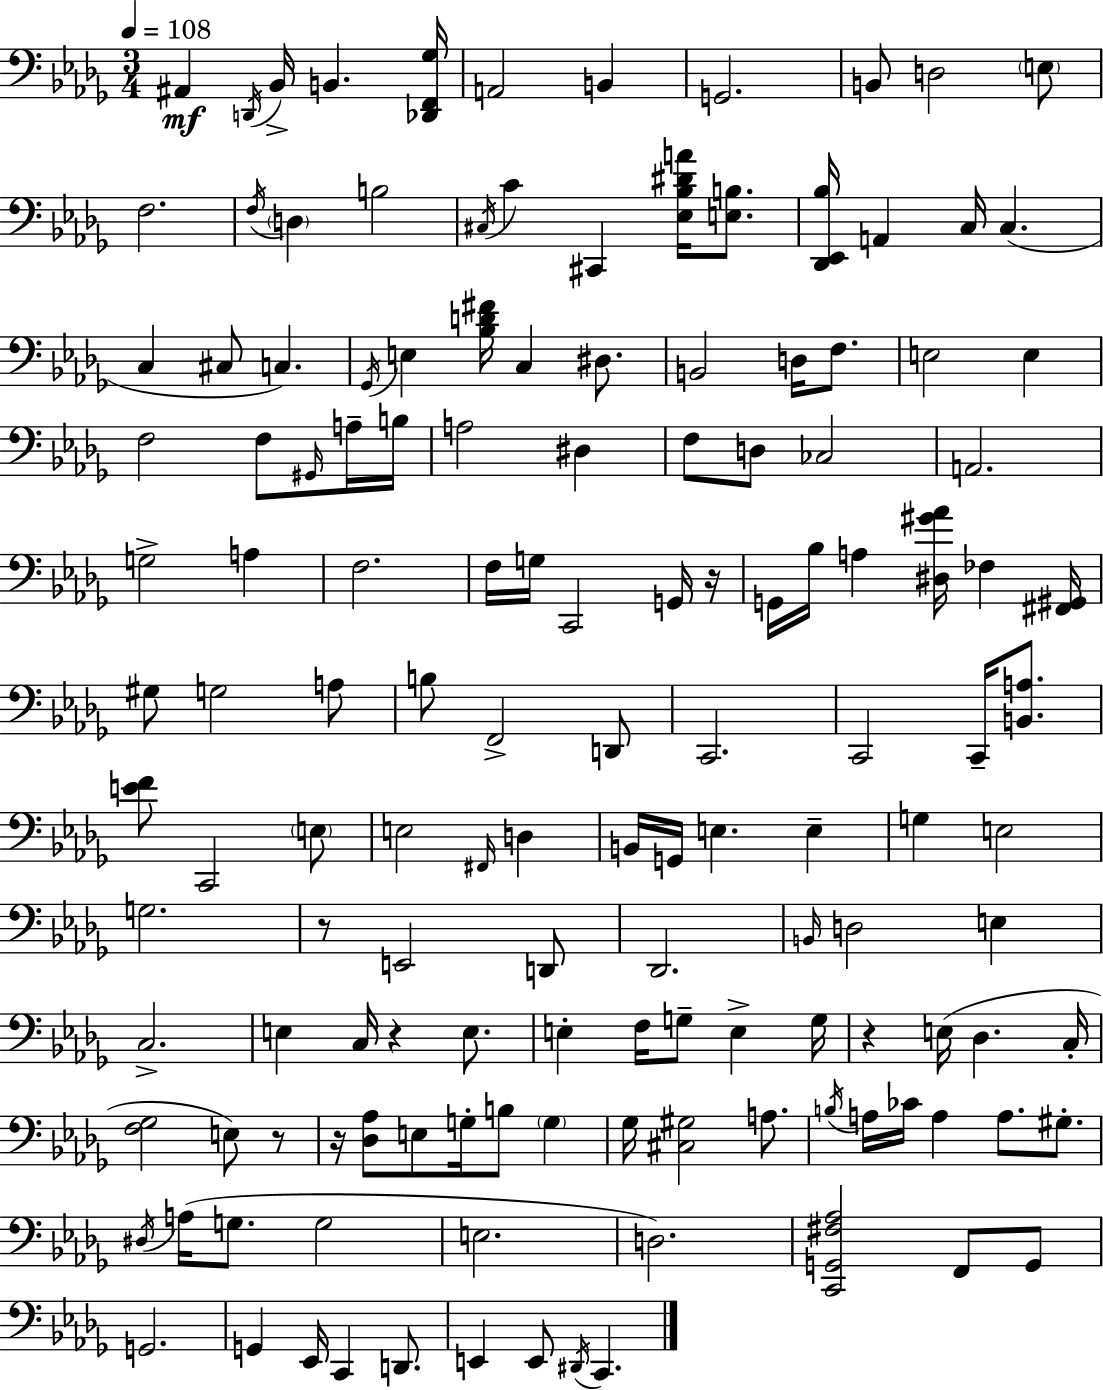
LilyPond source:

{
  \clef bass
  \numericTimeSignature
  \time 3/4
  \key bes \minor
  \tempo 4 = 108
  ais,4\mf \acciaccatura { d,16 } bes,16-> b,4. <des, f, ges>16 | a,2 b,4 | g,2. | b,8 d2 \parenthesize e8 | \break f2. | \acciaccatura { f16 } \parenthesize d4 b2 | \acciaccatura { cis16 } c'4 cis,4 <ees bes dis' a'>16 <e b>8. | <des, ees, bes>16 a,4 c16 c4.( | \break c4 cis8 c4.) | \acciaccatura { ges,16 } e4 <bes d' fis'>16 c4 dis8. | b,2 d16 f8. | e2 e4 | \break f2 f8 \grace { gis,16 } a16-- b16 | a2 dis4 | f8 d8 ces2 | a,2. | \break g2-> a4 | f2. | f16 g16 c,2 g,16 r16 | g,16 bes16 a4 <dis gis' aes'>16 fes4 <fis, gis,>16 | \break gis8 g2 a8 | b8 f,2-> d,8 | c,2. | c,2 c,16-- <b, a>8. | \break <e' f'>8 c,2 \parenthesize e8 | e2 \grace { fis,16 } d4 | b,16 g,16 e4. e4-- | g4 e2 | \break g2. | r8 e,2 d,8 | des,2. | \grace { b,16 } d2 e4 | \break c2.-> | e4 c16 r4 e8. | e4-. f16 g8-- e4-> g16 | r4 e16( des4. c16-. | \break <f ges>2 e8) r8 | r16 <des aes>8 e8 g16-. b8 \parenthesize g4 | ges16 <cis gis>2 a8. | \acciaccatura { b16 } a16 ces'16 a4 a8. gis8.-. | \break \acciaccatura { dis16 }( a16 g8. g2 | e2. | d2.) | <c, g, fis aes>2 f,8 g,8 | \break g,2. | g,4 ees,16 c,4 d,8. | e,4 e,8 \acciaccatura { dis,16 } c,4. | \bar "|."
}